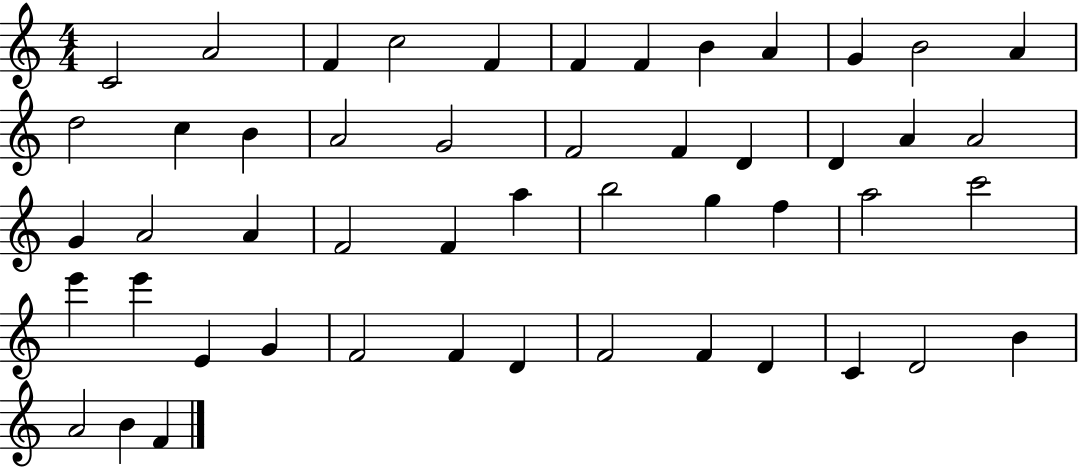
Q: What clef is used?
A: treble